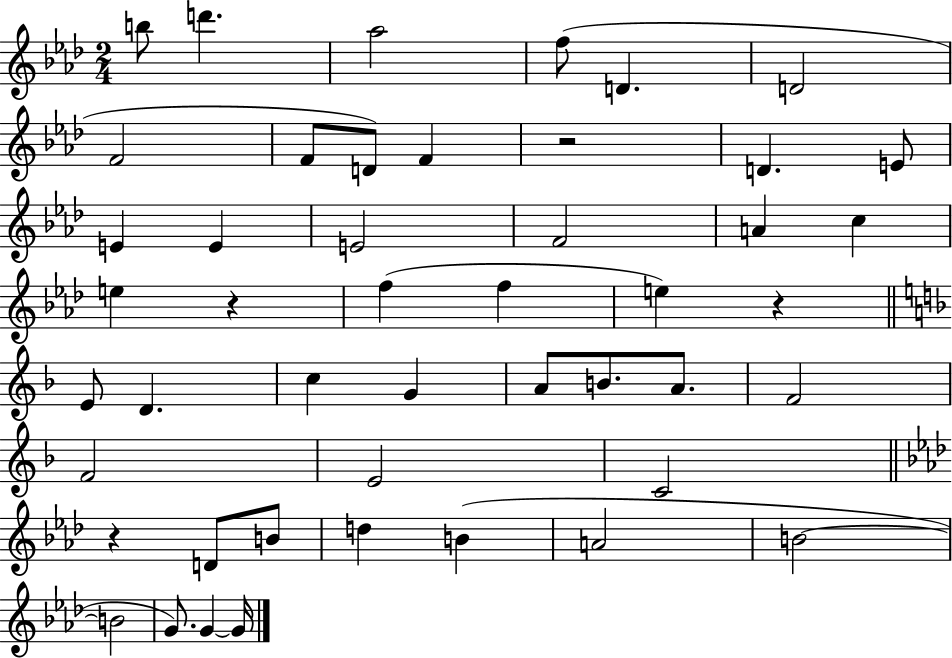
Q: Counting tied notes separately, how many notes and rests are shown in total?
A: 47